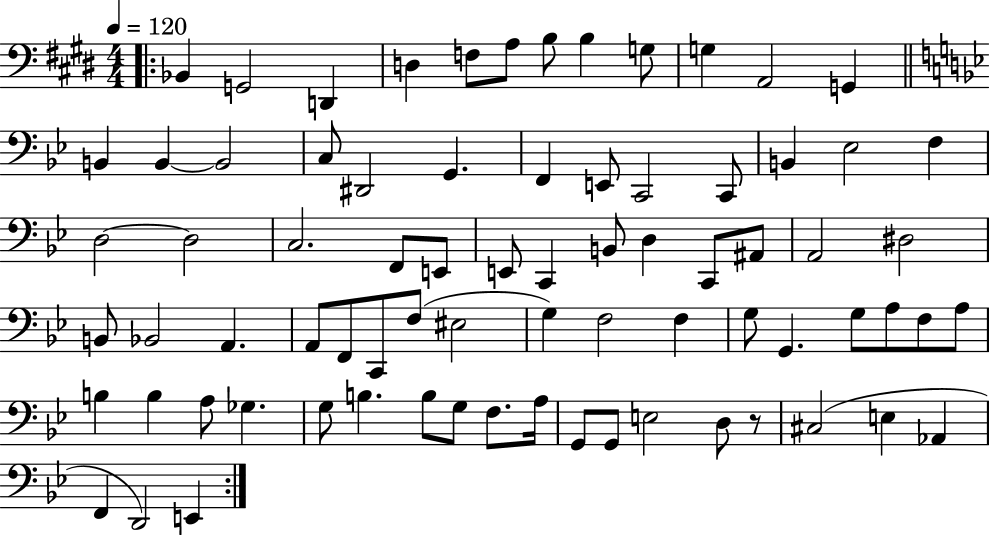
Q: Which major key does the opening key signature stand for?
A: E major